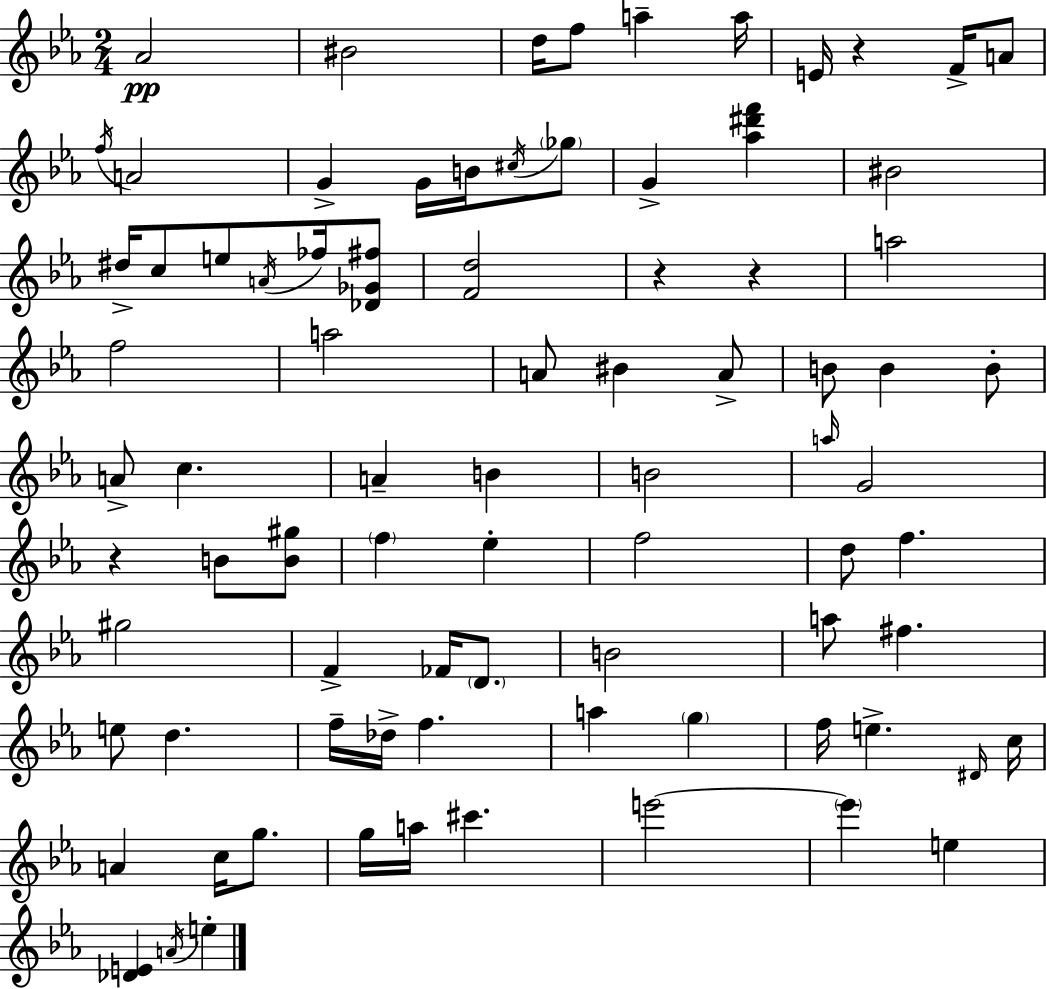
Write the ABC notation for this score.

X:1
T:
M:2/4
L:1/8
K:Eb
!pp!A4 | ^B4 | d/2 f !tenuto!=a2 =a/2 | =E/2 z2 !accent!F/2 =A |
{/f/2} =A4 | !accent!G2 G/2 =B/2 {/^c/2} _g | !accent!G2 [a^d'f']2 | ^B4 |
!accent!^d/2 c =e {/=A/2} _f/2 [_D_G^f] | [Fd]4 | z2 z2 | =a4 |
f4 | =a4 | =A ^B2 !accent!=A | =B =B2 .=B |
!accent!=A c3 | !tenuto!=A2 =B2 | =B4 | {=a/2} G4 |
z2 =B [=B^g] | f2 .e2 | f4 | d f3 |
^g4 | !accent!F2 _F/2 D3/2 | =B4 | =a ^f3 |
=e d3 | !tenuto!f/2 !accent!_d/2 f3 | =a2 g2 | f/2 !accent!=e3 {^D/2} c/2 |
=A2 c/2 g3/2 | g/2 =a/2 ^c'3 | =e'4- | =e'2 =e2 |
[_D=E]2 {/=A/2} .=e2 |]